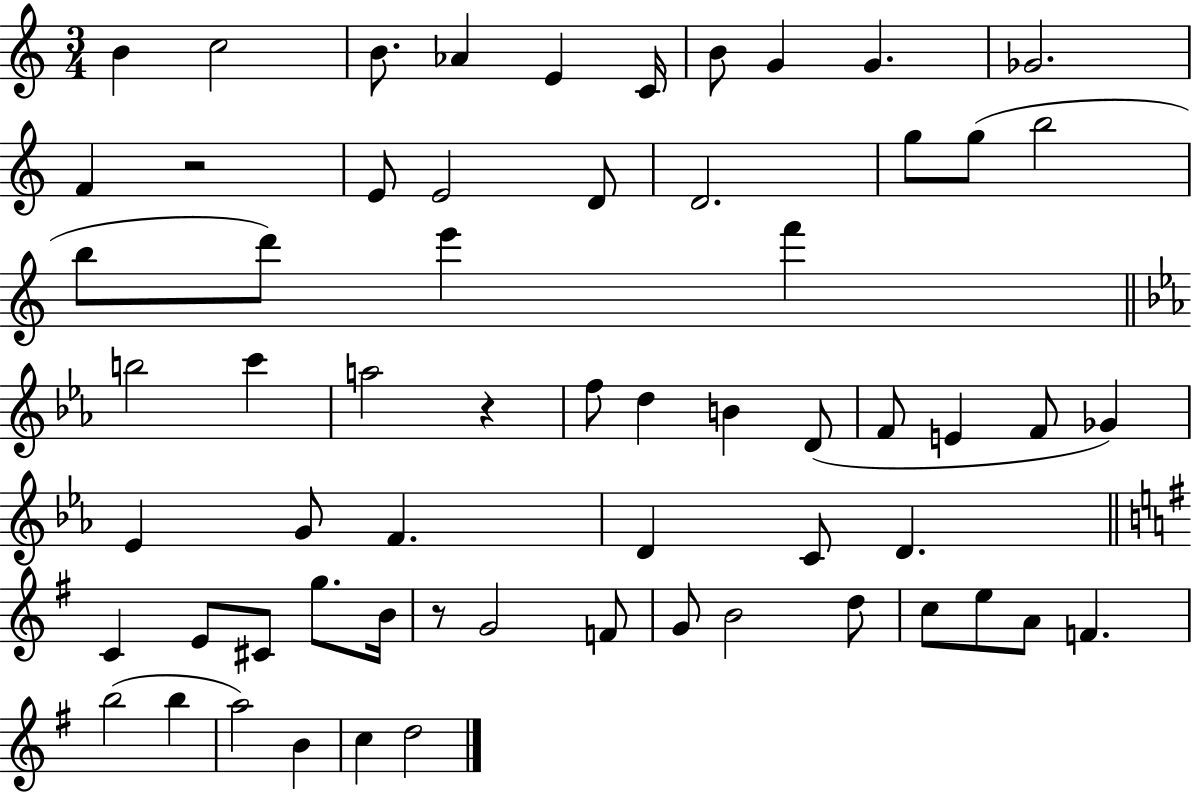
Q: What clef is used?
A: treble